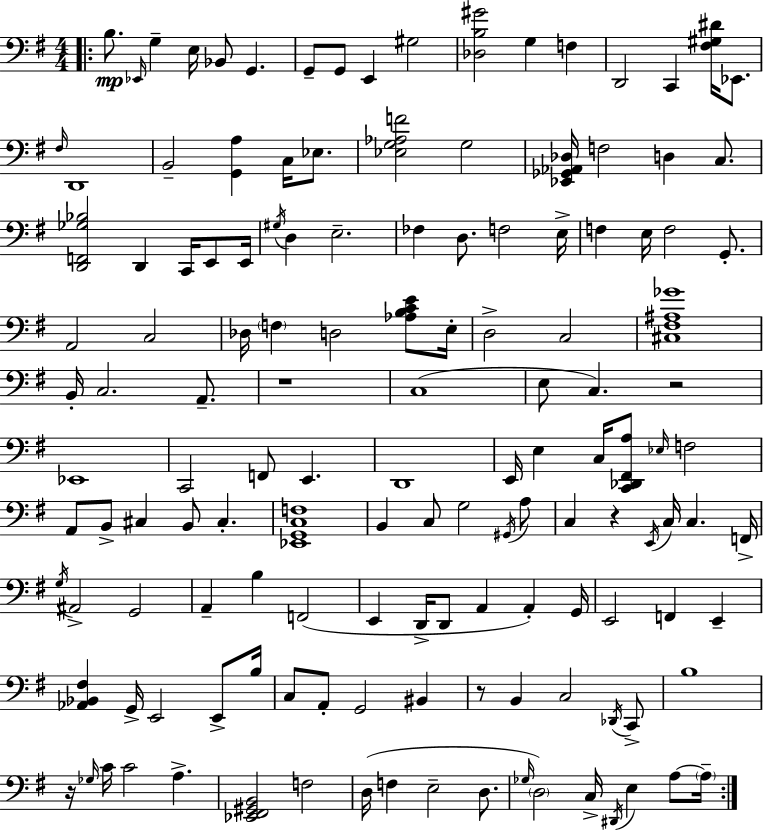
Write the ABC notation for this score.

X:1
T:
M:4/4
L:1/8
K:G clef=bass
|: !mp!B,3/2 {_E,,/2} !tenuto!G,2 =E,/2 _B,, G,,3 | !tenuto!G,, G,, E,,2 ^G,4 | [_D,B,^G]4 =G,2 =F,2 | D,,4 C,,2 [F,^G,^D]/2 _E,,3/2 |
{F,/2} D,,8 | !tenuto!B,,4 [G,,A,]2 C,/2 _E,3/2 | [_E,G,_A,=F]4 G,4 | [_E,,_G,,_A,,_D,]/2 =F,4 =D,2 C,3/2 |
[D,,=F,,_G,_B,]4 D,,2 C,,/2 E,, E,,/2 | {/^G,/2} D,2 !tenuto!E,6 | _F,2 D,3/2 =F,4 !accent!E,/2 | =F,2 E,/2 =F,4 .G,,3/2 |
A,,4 C,4 | _D,/2 =F,2 =D,4 [_A,B,CE] .E,/2 | !accent!D,4 C,4 | [^C,F,^A,_G]8 |
.B,,/2 C,6 !tenuto!A,,3/2 | z8 | (C,8 | E, C,3) z4 |
_E,,8 | C,,4 =F,, E,,3 | D,,8 | E,,/2 E,2 C,/2 [C,,_D,,F,,A,] {_E,/2} =F,4 |
A,, !accent!B,, ^C,2 B,, .^C,3 | [_E,,G,,C,=F,]8 | B,,2 C, G,4 {/^G,,/2} A, | C,2 z2 {/E,,/2} C,/2 C,3 !accent!=F,,/2 |
{/G,/2} !accent!^A,,4 G,,4 | !tenuto!A,,2 B,2 (=F,,4 | E,,2 !accent!D,,/2 D,, A,,2 .A,,2) G,,/2 | E,,4 =F,,2 !tenuto!E,,2 |
[_A,,_B,,F,]2 !accent!G,,/2 E,,4 !accent!E,, =B,/2 | C, .A,, G,,4 ^B,,2 | z B,,2 C,4 {/_D,,/2} !accent!C,, | B,8 |
z/2 {_G,/2} C/2 C4 !accent!A,3 | [_E,,F,,^G,,B,,]4 =F,4 | (D,/2 =F,2 !tenuto!E,4 D,3/2 | {_G,/2} D,4) !accent!C,/2 {/^D,,/2} E,2 A,- !tenuto!A,/2 :|